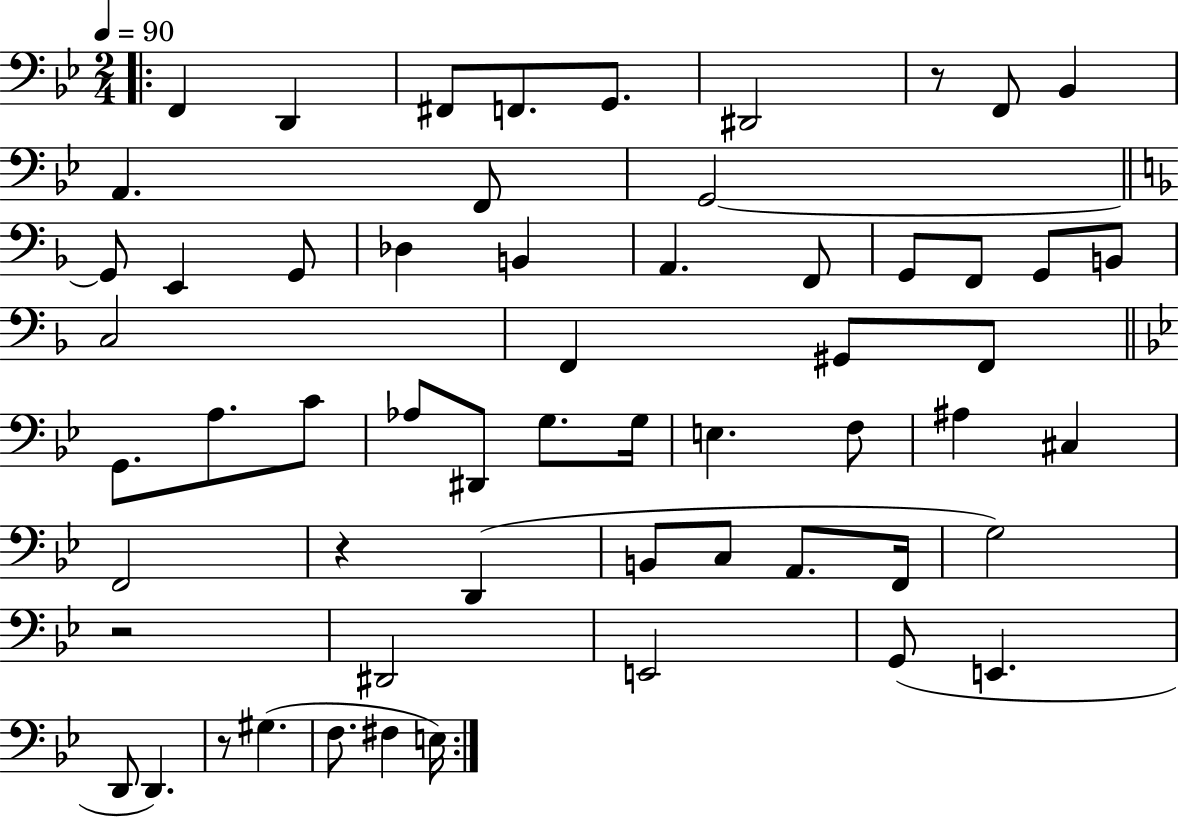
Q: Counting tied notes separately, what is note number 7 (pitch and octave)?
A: F2